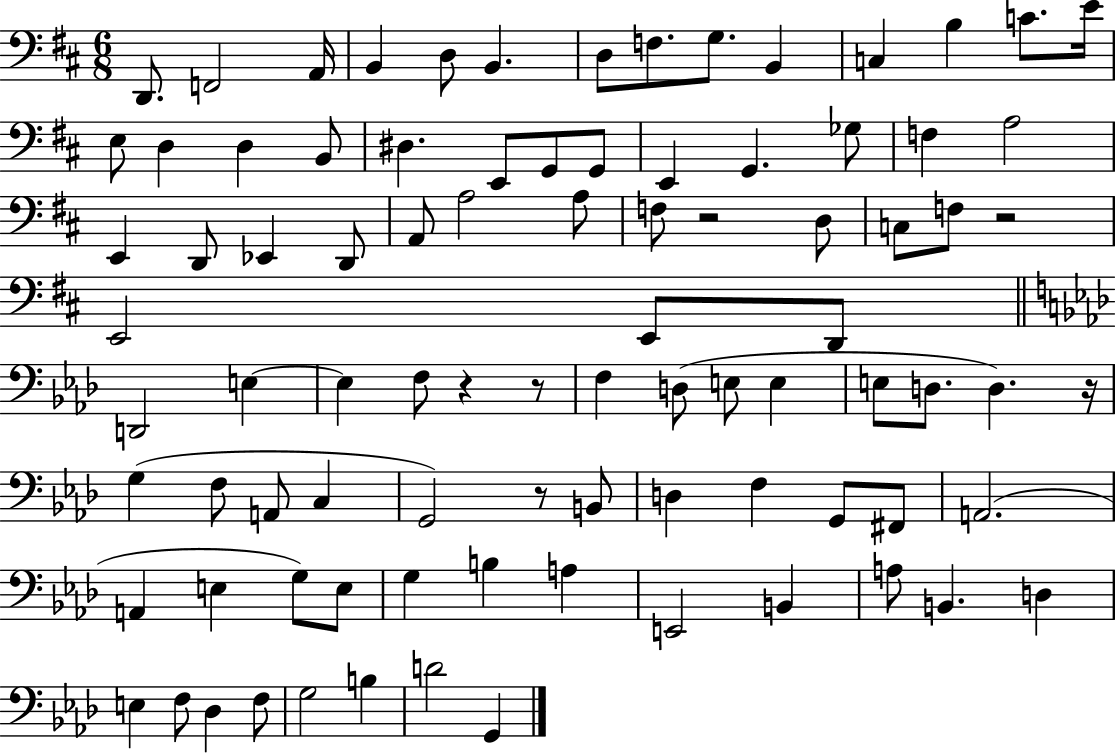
D2/e. F2/h A2/s B2/q D3/e B2/q. D3/e F3/e. G3/e. B2/q C3/q B3/q C4/e. E4/s E3/e D3/q D3/q B2/e D#3/q. E2/e G2/e G2/e E2/q G2/q. Gb3/e F3/q A3/h E2/q D2/e Eb2/q D2/e A2/e A3/h A3/e F3/e R/h D3/e C3/e F3/e R/h E2/h E2/e D2/e D2/h E3/q E3/q F3/e R/q R/e F3/q D3/e E3/e E3/q E3/e D3/e. D3/q. R/s G3/q F3/e A2/e C3/q G2/h R/e B2/e D3/q F3/q G2/e F#2/e A2/h. A2/q E3/q G3/e E3/e G3/q B3/q A3/q E2/h B2/q A3/e B2/q. D3/q E3/q F3/e Db3/q F3/e G3/h B3/q D4/h G2/q